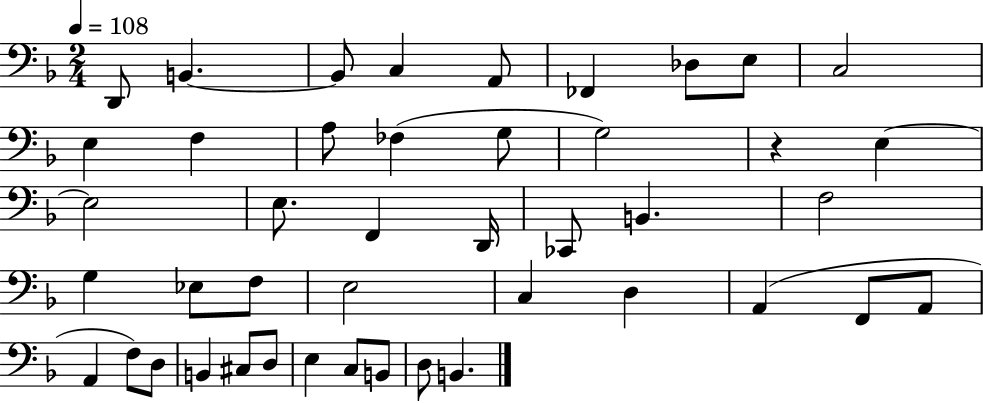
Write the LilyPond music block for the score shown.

{
  \clef bass
  \numericTimeSignature
  \time 2/4
  \key f \major
  \tempo 4 = 108
  d,8 b,4.~ | b,8 c4 a,8 | fes,4 des8 e8 | c2 | \break e4 f4 | a8 fes4( g8 | g2) | r4 e4~ | \break e2 | e8. f,4 d,16 | ces,8 b,4. | f2 | \break g4 ees8 f8 | e2 | c4 d4 | a,4( f,8 a,8 | \break a,4 f8) d8 | b,4 cis8 d8 | e4 c8 b,8 | d8 b,4. | \break \bar "|."
}